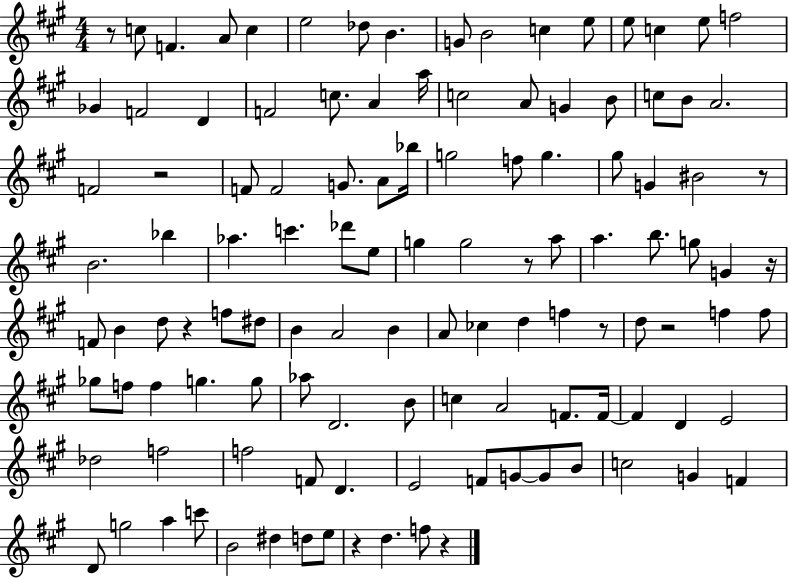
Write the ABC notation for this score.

X:1
T:
M:4/4
L:1/8
K:A
z =c =F3 A =c2 | e4 _d B3 | =G B4 =c2 e | e =c2 e =f4 |
_G2 =F4 D2 | =F4 =c3/2 A2 a/2 | =c4 A =G2 B | =c B A6 |
=F4 z4 | =F =F4 =G3/2 A _b/2 | =g4 =f =g3 | g =G2 ^B4 z |
B6 _b2 | _a3 =c'3 _d' e | =g2 =g4 z a | a3 b3/2 =g =G2 z/2 |
=F B2 d z2 =f ^d | B2 A4 B2 | A _c2 d2 =f2 z | d z4 =f2 =f |
_g =f =f2 =g3 =g | _a D6 B | =c2 A4 =F3/2 =F/2- | =F2 D2 E4 |
_d4 =f4 | =f4 =F D3 | E4 =F =G- =G B | =c4 =G2 =F2 |
D =g4 a2 =c' | B4 ^d2 =d e | z2 d3 =f z2 |]